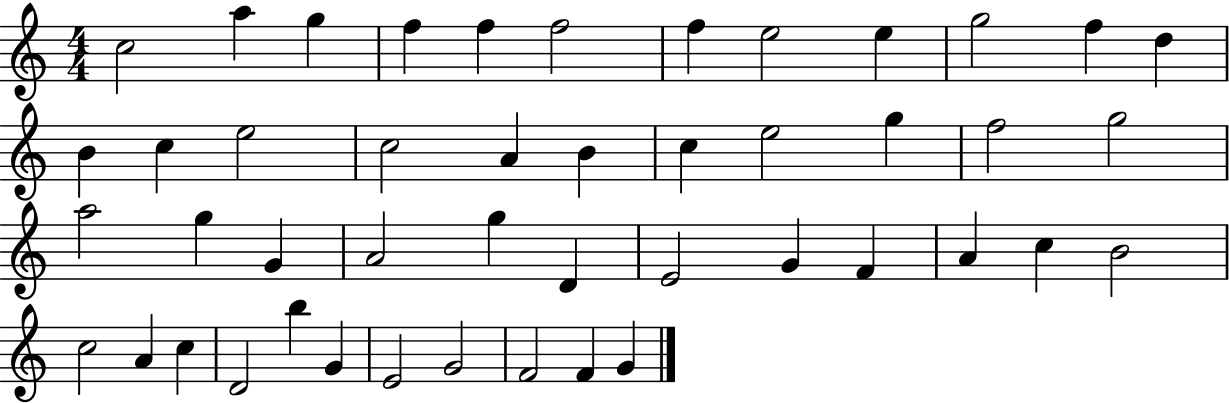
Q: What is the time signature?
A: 4/4